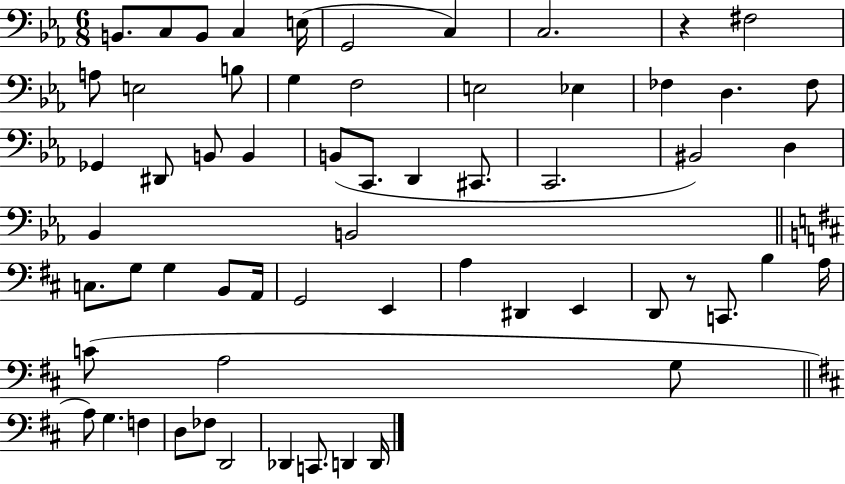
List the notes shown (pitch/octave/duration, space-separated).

B2/e. C3/e B2/e C3/q E3/s G2/h C3/q C3/h. R/q F#3/h A3/e E3/h B3/e G3/q F3/h E3/h Eb3/q Fb3/q D3/q. Fb3/e Gb2/q D#2/e B2/e B2/q B2/e C2/e. D2/q C#2/e. C2/h. B#2/h D3/q Bb2/q B2/h C3/e. G3/e G3/q B2/e A2/s G2/h E2/q A3/q D#2/q E2/q D2/e R/e C2/e. B3/q A3/s C4/e A3/h G3/e A3/e G3/q. F3/q D3/e Fb3/e D2/h Db2/q C2/e. D2/q D2/s